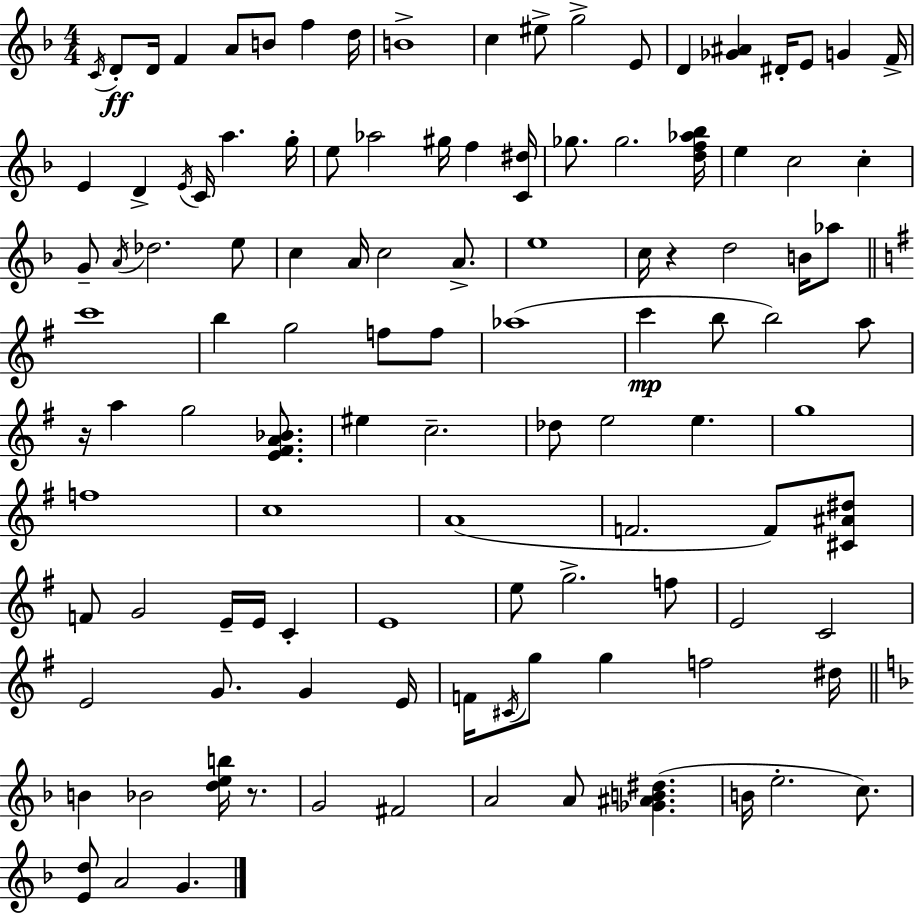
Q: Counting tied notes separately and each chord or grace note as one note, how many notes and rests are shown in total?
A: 112